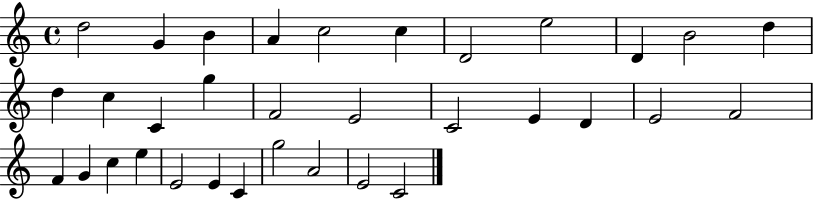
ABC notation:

X:1
T:
M:C
L:1/8
K:C
d4 G2 B2 | A2 c4 c2 | D4 e4 | D2 B4 d2 |
d2 c2 C2 g2 | F4 E4 | C4 E2 D2 | E4 F4 |
F2 G2 c2 e2 | E4 E2 C2 | g4 A4 | E4 C4 |]